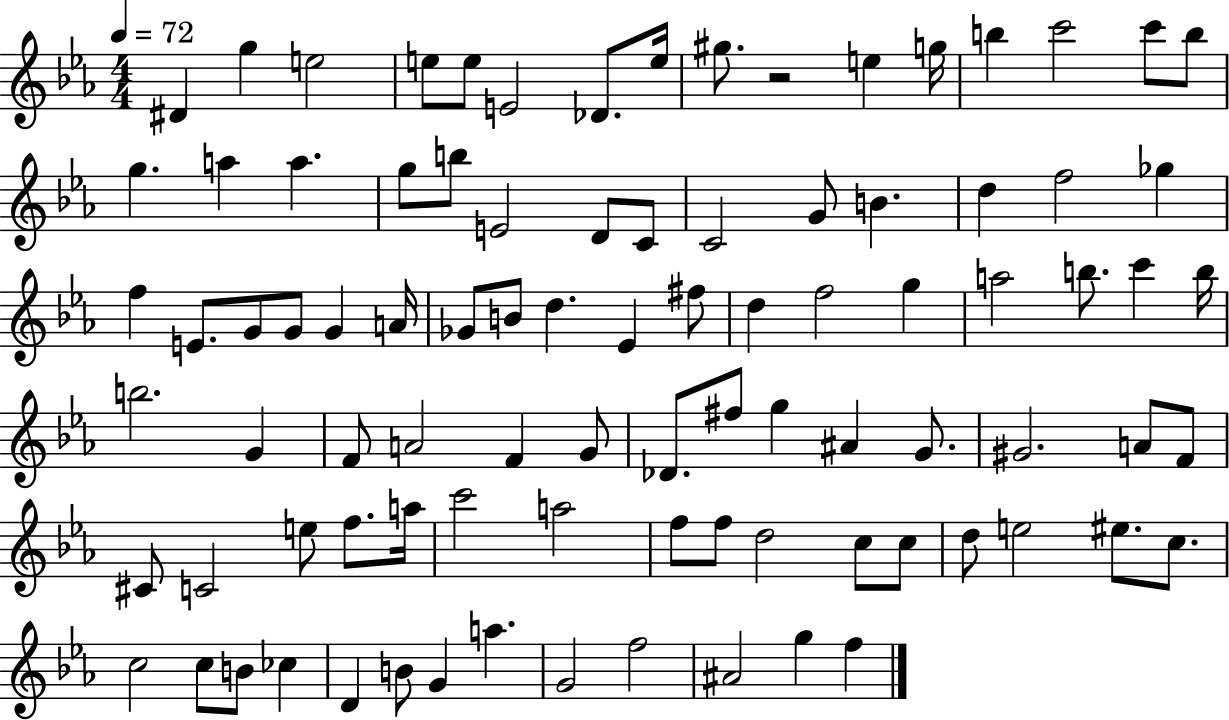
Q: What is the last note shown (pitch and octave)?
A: F5